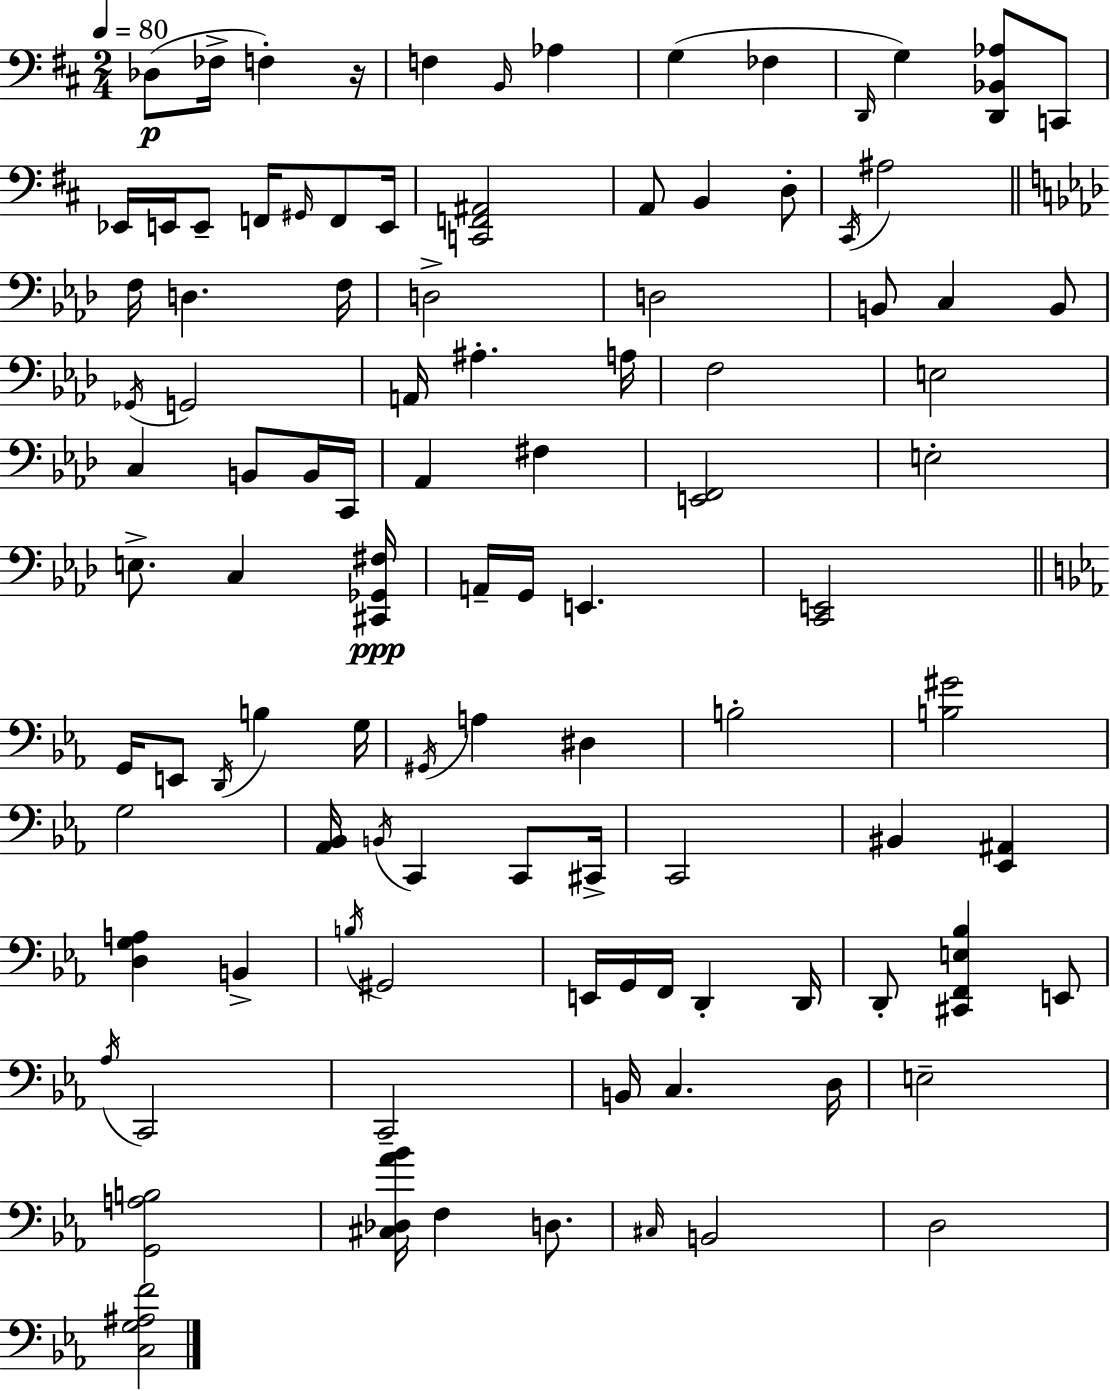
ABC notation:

X:1
T:
M:2/4
L:1/8
Q:1/4=80
K:D clef=bass
(!p!_D, !accent!_F,/2 .=F,2) z/2 | =F,2 {B,,/2} _A,2 | (G,2 _F,2 | {D,,/2} G,2) [D,,_B,,_A,] =C,, |
_E,,/2 =E,,/2 !tenuto!=E,, =F,,/2 {^G,,/2} =F,, =E,,/2 | [=C,,=F,,^A,,]4 | A,, B,,2 .D, | {/C,,/2} ^A,4 ||
K:Ab clef=bass
F,/2 =D,3 F,/2 | !accent!=D,4 | =D,4 | =B,, C,2 =B,, |
{/_G,,/2} =G,,4 | =A,,/2 .^A,3 =A,/2 | F,4 | =E,4 |
C,2 =B,, =B,,/2 C,,/2 | A,,2 ^F,2 | [=E,,F,,]4 | .=E,4 |
!accent!=E,3/2 C,2 !ppp![^C,,_G,,^F,]/2 | !tenuto!=A,,/2 G,,/2 =E,,3 | [C,,=E,,]4 ||
K:Eb clef=bass
G,,/2 =E,, {/D,,/2} =B,2 G,/2 | {/^G,,/2} =A,2 ^D,2 | .=B,4 | [=B,^G]4 |
G,4 | [A,,B,,]/2 {/=B,,/2} C,,2 C,, !accent!^C,,/2 | C,,4 | ^B,,2 [E,,^A,,]2 |
[D,G,=A,]2 !accent!=B,,2 | {/=B,/2} ^G,,4 | =E,,/2 G,,/2 F,,/2 .D,,2 D,,/2 | .D,, [^C,,F,,=E,B,]2 =E,, |
{/A,/2} C,,4 | !tenuto!C,,4 | =B,,/2 C,3 D,/2 | !tenuto!=E,4 |
[G,,=A,=B,]4 | [^C,_D,AB]/2 F,2 =D,3/2 | {^C,/2} =B,,4 | D,4 |
[C,G,^A,F]4 |]